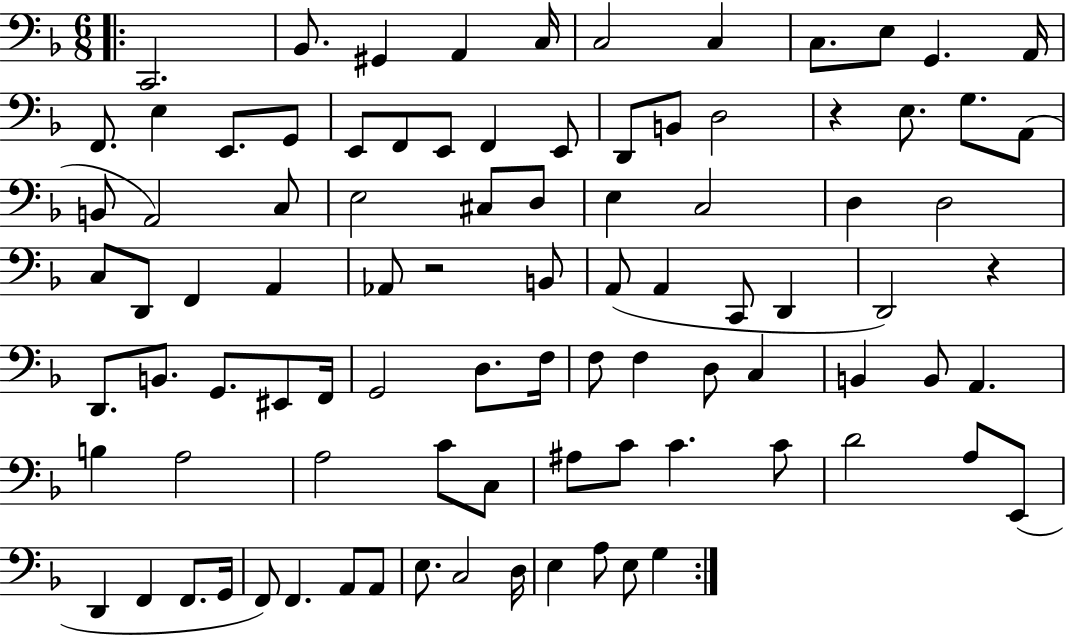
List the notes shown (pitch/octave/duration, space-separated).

C2/h. Bb2/e. G#2/q A2/q C3/s C3/h C3/q C3/e. E3/e G2/q. A2/s F2/e. E3/q E2/e. G2/e E2/e F2/e E2/e F2/q E2/e D2/e B2/e D3/h R/q E3/e. G3/e. A2/e B2/e A2/h C3/e E3/h C#3/e D3/e E3/q C3/h D3/q D3/h C3/e D2/e F2/q A2/q Ab2/e R/h B2/e A2/e A2/q C2/e D2/q D2/h R/q D2/e. B2/e. G2/e. E#2/e F2/s G2/h D3/e. F3/s F3/e F3/q D3/e C3/q B2/q B2/e A2/q. B3/q A3/h A3/h C4/e C3/e A#3/e C4/e C4/q. C4/e D4/h A3/e E2/e D2/q F2/q F2/e. G2/s F2/e F2/q. A2/e A2/e E3/e. C3/h D3/s E3/q A3/e E3/e G3/q